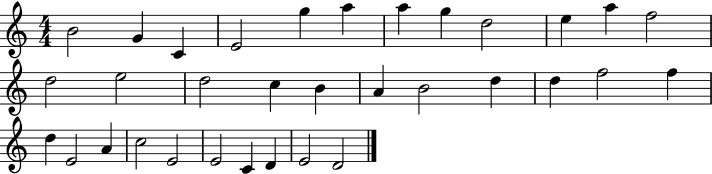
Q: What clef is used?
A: treble